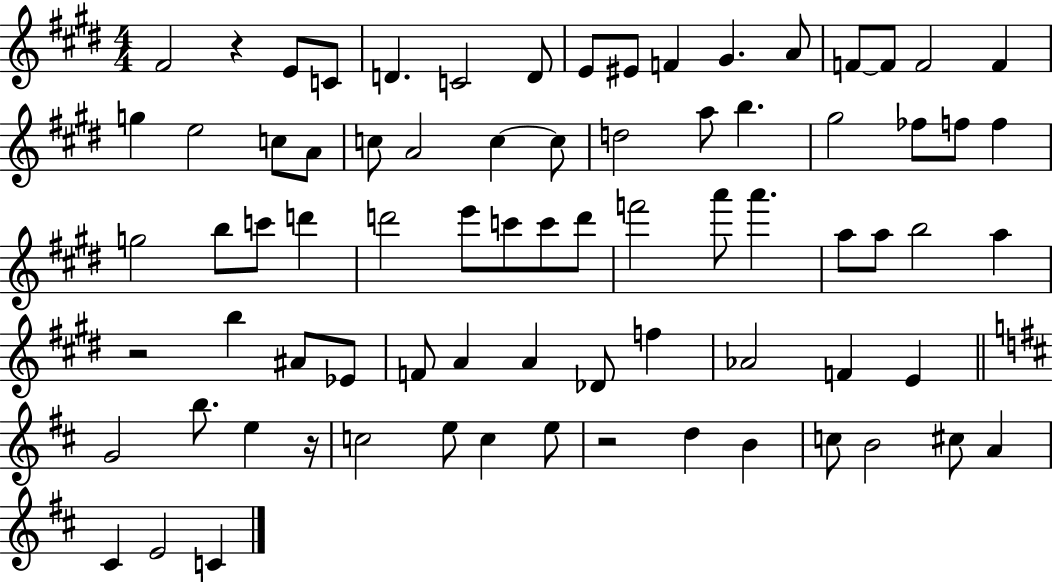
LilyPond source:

{
  \clef treble
  \numericTimeSignature
  \time 4/4
  \key e \major
  fis'2 r4 e'8 c'8 | d'4. c'2 d'8 | e'8 eis'8 f'4 gis'4. a'8 | f'8~ f'8 f'2 f'4 | \break g''4 e''2 c''8 a'8 | c''8 a'2 c''4~ c''8 | d''2 a''8 b''4. | gis''2 fes''8 f''8 f''4 | \break g''2 b''8 c'''8 d'''4 | d'''2 e'''8 c'''8 c'''8 d'''8 | f'''2 a'''8 a'''4. | a''8 a''8 b''2 a''4 | \break r2 b''4 ais'8 ees'8 | f'8 a'4 a'4 des'8 f''4 | aes'2 f'4 e'4 | \bar "||" \break \key d \major g'2 b''8. e''4 r16 | c''2 e''8 c''4 e''8 | r2 d''4 b'4 | c''8 b'2 cis''8 a'4 | \break cis'4 e'2 c'4 | \bar "|."
}